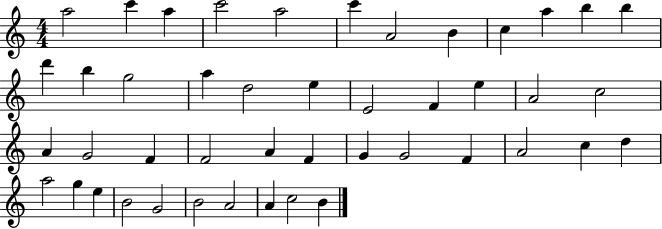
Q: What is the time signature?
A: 4/4